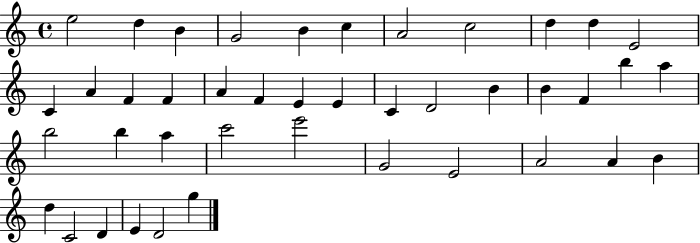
E5/h D5/q B4/q G4/h B4/q C5/q A4/h C5/h D5/q D5/q E4/h C4/q A4/q F4/q F4/q A4/q F4/q E4/q E4/q C4/q D4/h B4/q B4/q F4/q B5/q A5/q B5/h B5/q A5/q C6/h E6/h G4/h E4/h A4/h A4/q B4/q D5/q C4/h D4/q E4/q D4/h G5/q